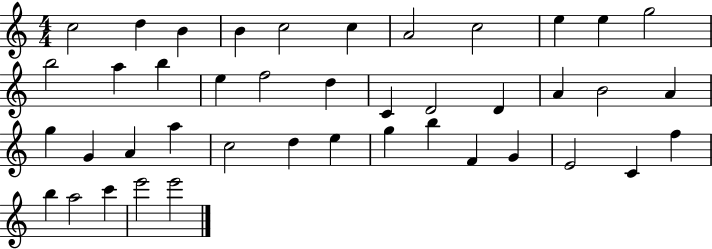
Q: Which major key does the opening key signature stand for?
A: C major